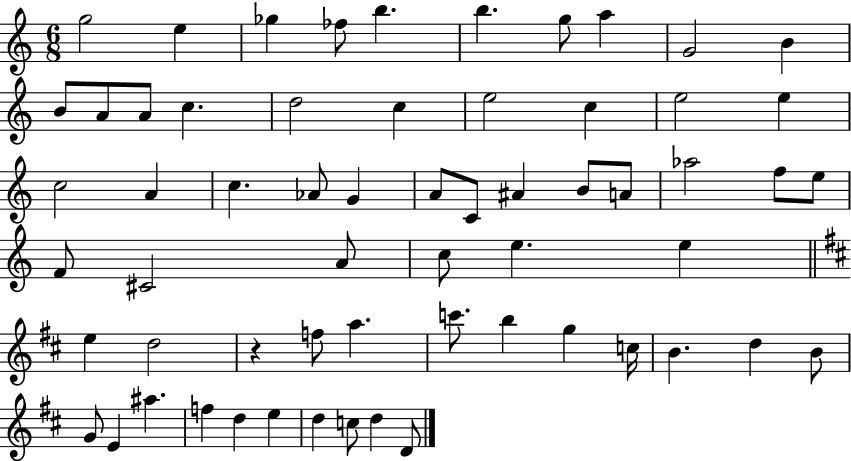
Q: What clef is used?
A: treble